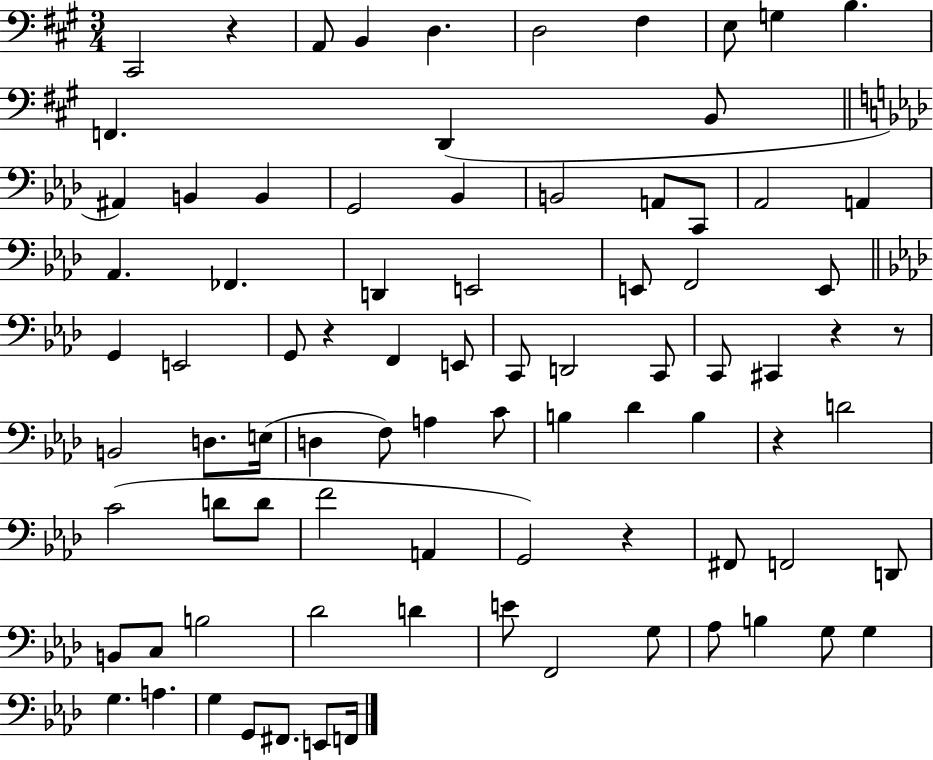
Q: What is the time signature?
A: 3/4